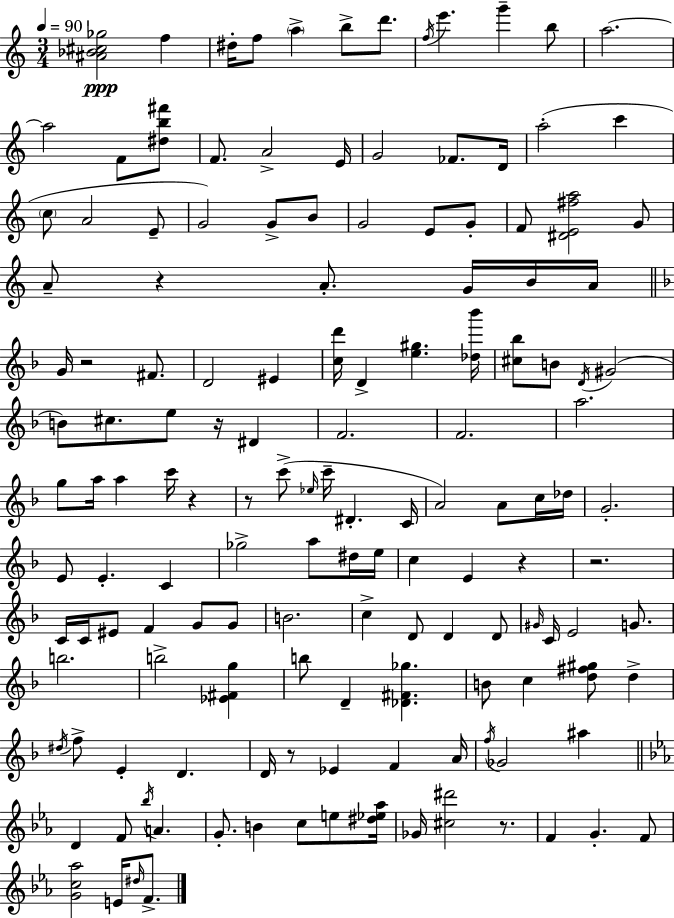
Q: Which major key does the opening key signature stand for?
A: C major